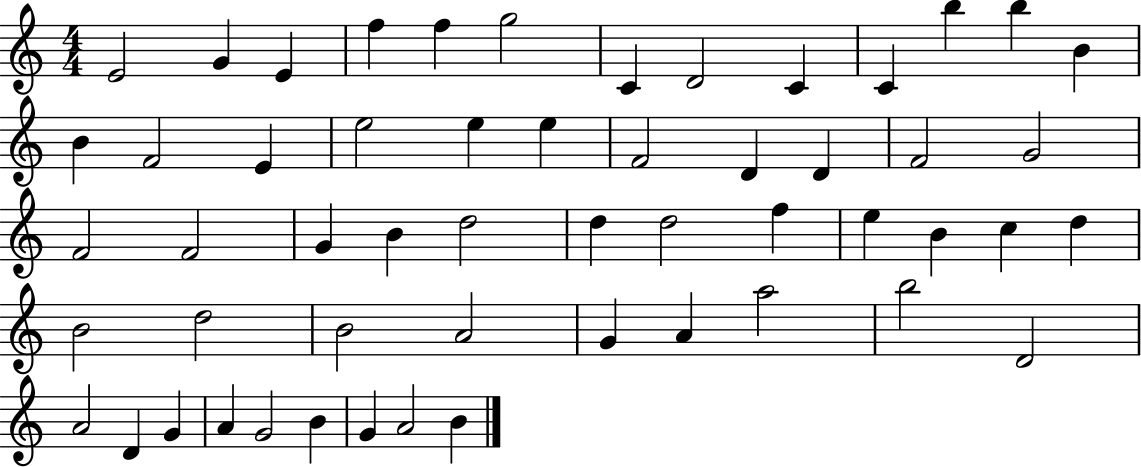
X:1
T:
M:4/4
L:1/8
K:C
E4 G2 E2 | f2 f2 g4 | C2 D4 C2 | C2 b2 b2 B2 |
B2 F4 E2 | e4 e2 e2 | F4 D2 D2 | F4 G4 |
F4 F4 | G2 B2 d4 | d2 d4 f2 | e2 B2 c2 d2 |
B4 d4 | B4 A4 | G2 A2 a4 | b4 D4 |
A4 D2 G2 | A2 G4 B2 | G2 A4 B2 |]